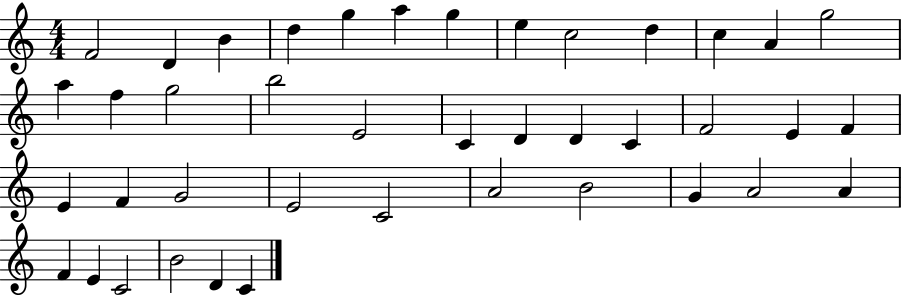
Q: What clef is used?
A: treble